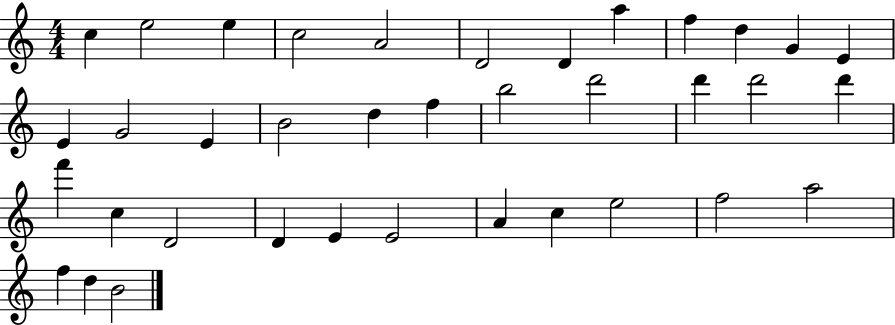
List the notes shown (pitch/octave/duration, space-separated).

C5/q E5/h E5/q C5/h A4/h D4/h D4/q A5/q F5/q D5/q G4/q E4/q E4/q G4/h E4/q B4/h D5/q F5/q B5/h D6/h D6/q D6/h D6/q F6/q C5/q D4/h D4/q E4/q E4/h A4/q C5/q E5/h F5/h A5/h F5/q D5/q B4/h